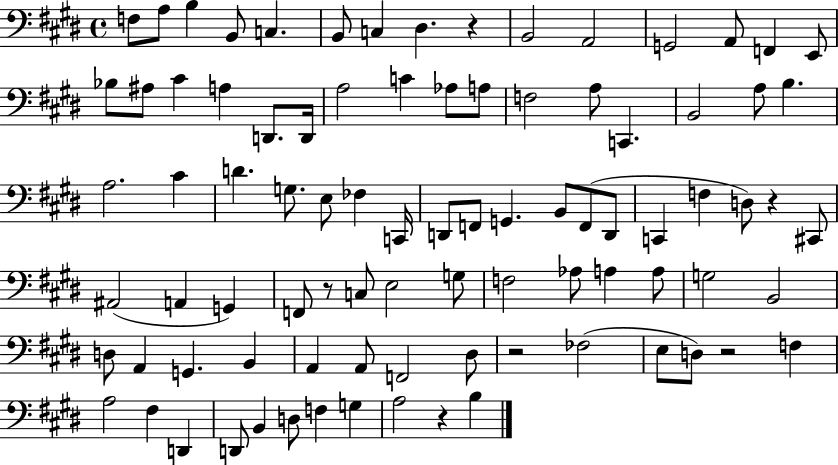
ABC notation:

X:1
T:
M:C
L:1/8
K:E clef=bass
=F, A, B,2 B,, =C,3 | B,, =C,2 D,3 z2 | B,,4 A,,4 | =G,,4 A,, =F,,2 E,, |
_B, ^A, C2 =A,2 =D,,3/2 =D,,/2 | A,4 =C2 _A, =A, | =F,4 A, =C,,3 | B,,4 A, B,3 |
A,6 C2 | =D3 =G,3/2 E, _F,2 =C,,/2 | =D,, =F,, =G,,3 B,, (=F,, =D,, | =C,,2 =F,2 =D,) z2 ^C,, |
(^A,,4 =A,,2 =G,,2) | =F,, z =C, E,4 =G, | =F,4 _A, =A,2 =A, | =G,4 B,,4 |
=D, A,,2 =G,,3 B,,2 | A,,2 A,, =F,,4 D, | z4 (_F,4 | E, =D,) z4 =F,2 |
A,4 F,2 =D,,2 | =D,, B,,2 =D, =F,2 =G,2 | A,4 z2 B,2 |]